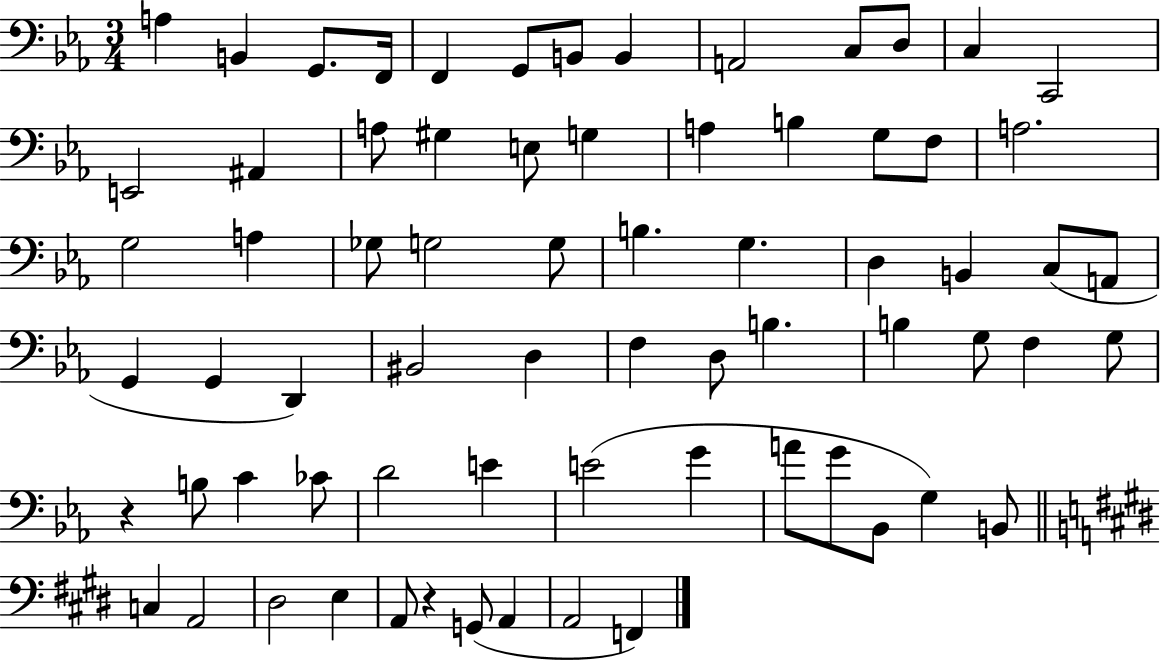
{
  \clef bass
  \numericTimeSignature
  \time 3/4
  \key ees \major
  a4 b,4 g,8. f,16 | f,4 g,8 b,8 b,4 | a,2 c8 d8 | c4 c,2 | \break e,2 ais,4 | a8 gis4 e8 g4 | a4 b4 g8 f8 | a2. | \break g2 a4 | ges8 g2 g8 | b4. g4. | d4 b,4 c8( a,8 | \break g,4 g,4 d,4) | bis,2 d4 | f4 d8 b4. | b4 g8 f4 g8 | \break r4 b8 c'4 ces'8 | d'2 e'4 | e'2( g'4 | a'8 g'8 bes,8 g4) b,8 | \break \bar "||" \break \key e \major c4 a,2 | dis2 e4 | a,8 r4 g,8( a,4 | a,2 f,4) | \break \bar "|."
}